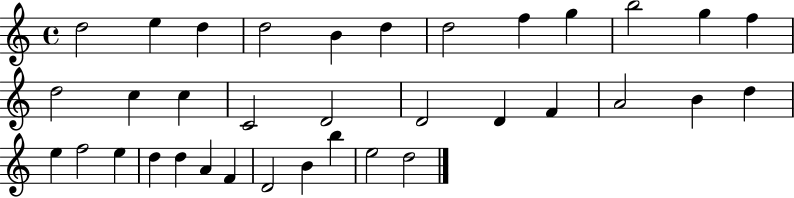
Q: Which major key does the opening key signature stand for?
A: C major